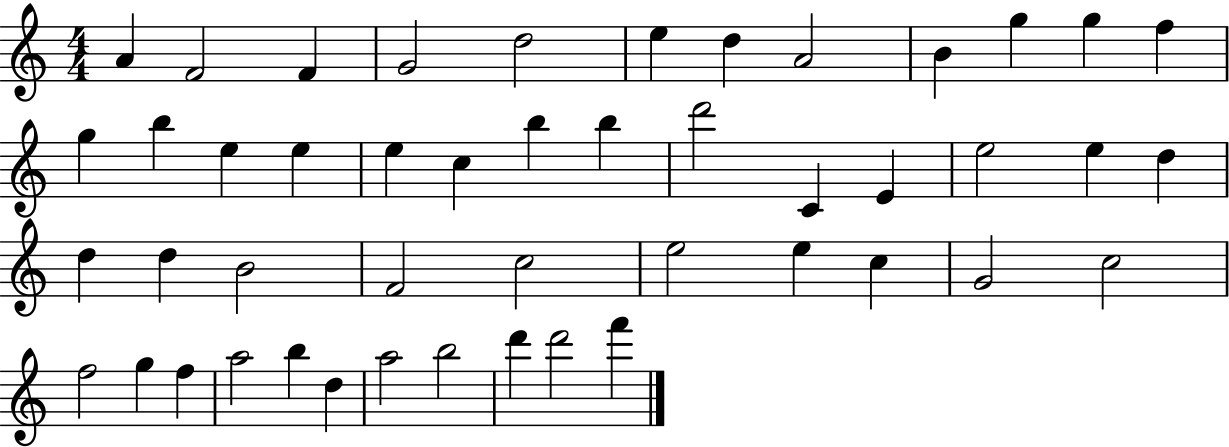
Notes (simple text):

A4/q F4/h F4/q G4/h D5/h E5/q D5/q A4/h B4/q G5/q G5/q F5/q G5/q B5/q E5/q E5/q E5/q C5/q B5/q B5/q D6/h C4/q E4/q E5/h E5/q D5/q D5/q D5/q B4/h F4/h C5/h E5/h E5/q C5/q G4/h C5/h F5/h G5/q F5/q A5/h B5/q D5/q A5/h B5/h D6/q D6/h F6/q